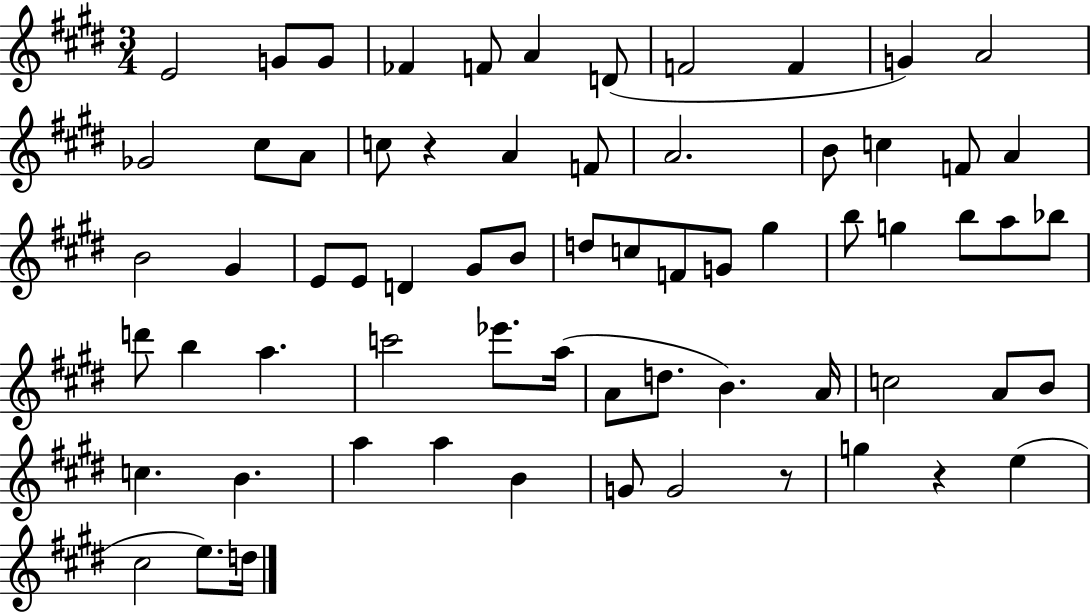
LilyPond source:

{
  \clef treble
  \numericTimeSignature
  \time 3/4
  \key e \major
  e'2 g'8 g'8 | fes'4 f'8 a'4 d'8( | f'2 f'4 | g'4) a'2 | \break ges'2 cis''8 a'8 | c''8 r4 a'4 f'8 | a'2. | b'8 c''4 f'8 a'4 | \break b'2 gis'4 | e'8 e'8 d'4 gis'8 b'8 | d''8 c''8 f'8 g'8 gis''4 | b''8 g''4 b''8 a''8 bes''8 | \break d'''8 b''4 a''4. | c'''2 ees'''8. a''16( | a'8 d''8. b'4.) a'16 | c''2 a'8 b'8 | \break c''4. b'4. | a''4 a''4 b'4 | g'8 g'2 r8 | g''4 r4 e''4( | \break cis''2 e''8.) d''16 | \bar "|."
}